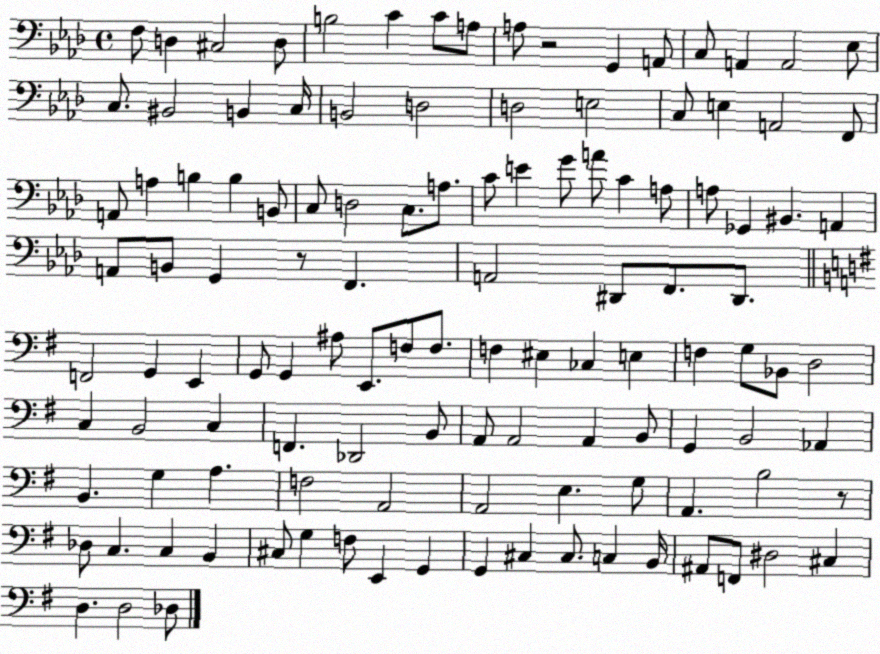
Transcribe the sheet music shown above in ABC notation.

X:1
T:
M:C
L:1/8
K:Ab clef=bass
F, =D,2 ^C,4 =D, | =B,4 C2 C =A, | =A, z4 G,,2 =A,, | C, =A,,2 =A,,4 E, |
C,3/2 ^B,,4 =B,,2 C,/2 | =B,,4 =D,4 | =D,4 =E,4 | C, =E,2 =A,,4 F,, |
=A,, =A,2 =B,2 =B,2 =B,, | C, =D,4 C,3/2 =A,3/2 | C =E2 G =A C2 =A, | =A, _G,,2 ^B,,3 =A,,2 |
=A,, =B,, G,,2 z F,,3 | =A,,4 ^D,, F,,3/2 ^D,,3/2 ||
K:G clef=bass
=F,,4 G,,2 E,,2 | G,, G,,2 ^A, E,,3/2 =F, =F,3/2 | =F,2 ^E,2 _C,2 =E,2 | =F,2 G, _B,, D,4 |
C,2 B,,4 C,2 | =F,,3 _D,,4 B,, | A,, A,,4 A,,2 B,, | G,,2 B,,4 _A,,2 |
B,,3 G,2 A,3 | =F,4 A,,4 | A,,4 E,3 G, | A,,3 B,4 z |
_D, C,3 C,2 B,,2 | ^C, G,2 =F, E,,2 G,,2 | G,,2 ^C,2 ^C,3/2 =C,2 B,,/2 | ^A,, =F,, ^D,4 ^C,2 |
D,3 D,4 _D, |]